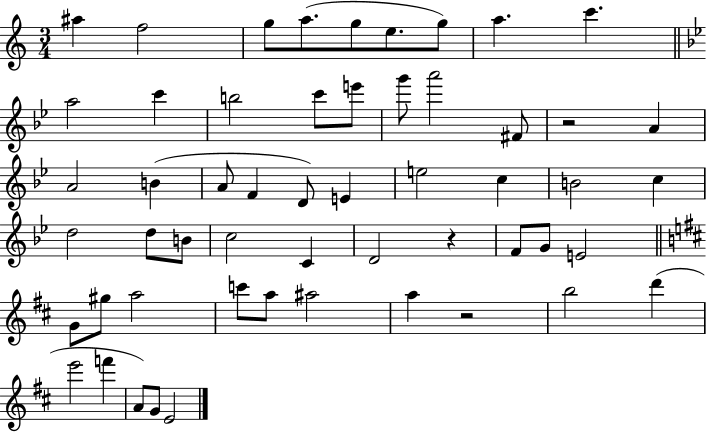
A#5/q F5/h G5/e A5/e. G5/e E5/e. G5/e A5/q. C6/q. A5/h C6/q B5/h C6/e E6/e G6/e A6/h F#4/e R/h A4/q A4/h B4/q A4/e F4/q D4/e E4/q E5/h C5/q B4/h C5/q D5/h D5/e B4/e C5/h C4/q D4/h R/q F4/e G4/e E4/h G4/e G#5/e A5/h C6/e A5/e A#5/h A5/q R/h B5/h D6/q E6/h F6/q A4/e G4/e E4/h